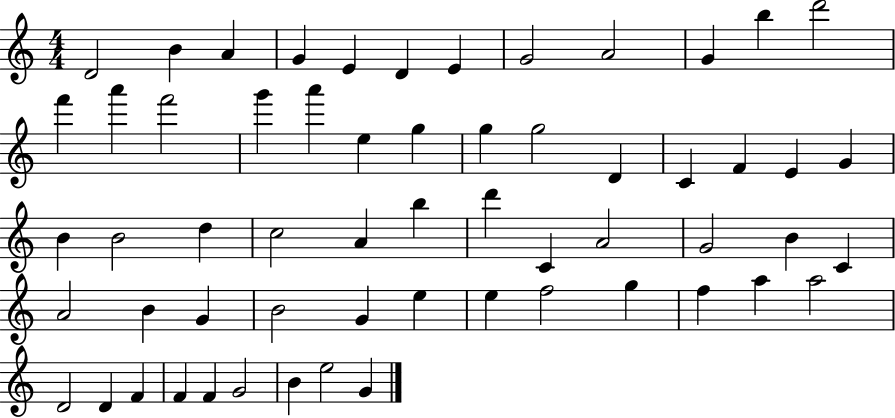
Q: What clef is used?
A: treble